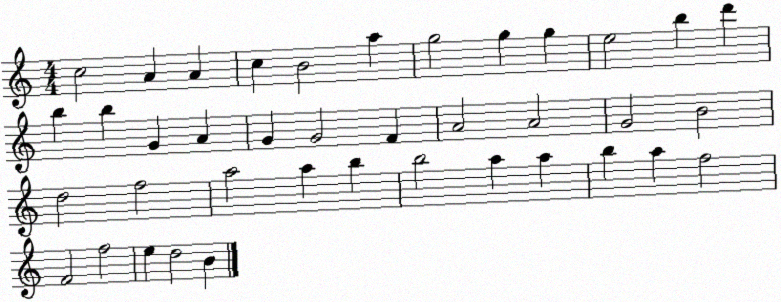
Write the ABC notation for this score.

X:1
T:
M:4/4
L:1/8
K:C
c4 A2 A2 | c2 B4 a2 | g4 g2 g2 | e4 b2 d'2 |
b2 b2 G2 A2 | G2 G4 F2 | A4 A4 | G4 B4 |
d4 f4 | a4 a2 b2 | b4 a2 a2 | b2 a2 f4 |
F4 f4 | e2 d4 B2 |]